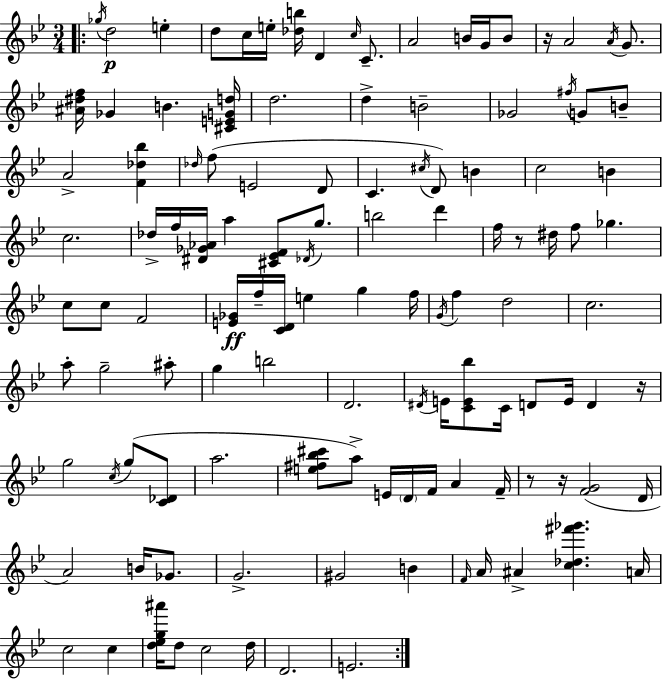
{Gb5/s} D5/h E5/q D5/e C5/s E5/s [Db5,B5]/s D4/q {C5/s} C4/e. A4/h B4/s G4/s B4/e R/s A4/h {A4/s} G4/e. [A#4,D#5,F5]/s Gb4/q B4/q. [C#4,E4,G4,D5]/s D5/h. D5/q B4/h Gb4/h {F#5/s} G4/e B4/e A4/h [F4,Db5,Bb5]/q {Db5/s} F5/e E4/h D4/e C4/q. {C#5/s} D4/e B4/q C5/h B4/q C5/h. Db5/s F5/s [D#4,Gb4,Ab4]/s A5/q [C#4,Eb4,F4]/e {Db4/s} G5/e. B5/h D6/q F5/s R/e D#5/s F5/e Gb5/q. C5/e C5/e F4/h [E4,Gb4]/s F5/s [C4,D4]/s E5/q G5/q F5/s {G4/s} F5/q D5/h C5/h. A5/e G5/h A#5/e G5/q B5/h D4/h. {D#4/s} E4/s [C4,E4,Bb5]/e C4/s D4/e E4/s D4/q R/s G5/h {C5/s} G5/e [C4,Db4]/e A5/h. [E5,F#5,Bb5,C#6]/e A5/e E4/s D4/s F4/s A4/q F4/s R/e R/s [F4,G4]/h D4/s A4/h B4/s Gb4/e. G4/h. G#4/h B4/q {F4/s} A4/s A#4/q [C5,Db5,F#6,Gb6]/q. A4/s C5/h C5/q [D5,Eb5,G5,A#6]/s D5/e C5/h D5/s D4/h. E4/h.